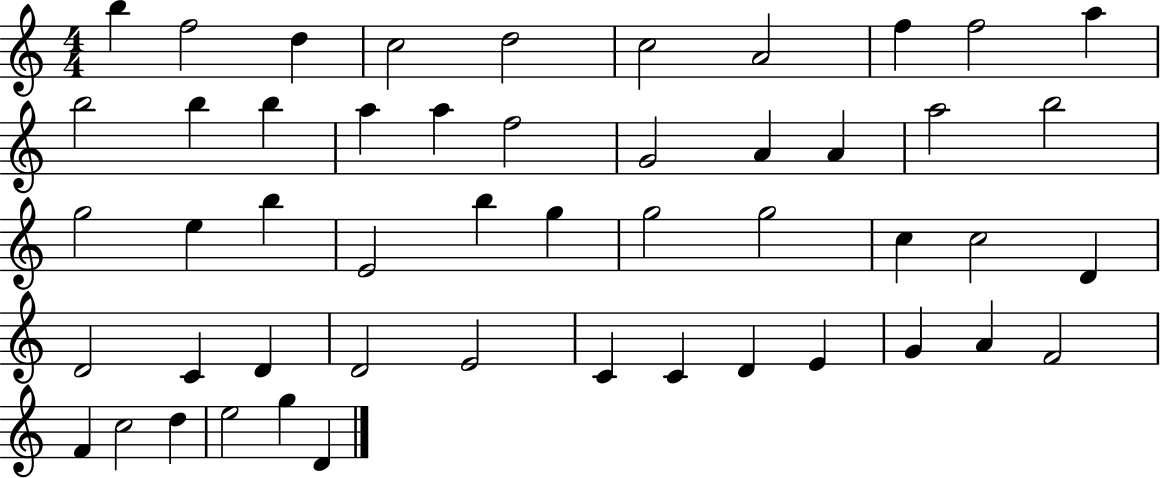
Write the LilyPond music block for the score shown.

{
  \clef treble
  \numericTimeSignature
  \time 4/4
  \key c \major
  b''4 f''2 d''4 | c''2 d''2 | c''2 a'2 | f''4 f''2 a''4 | \break b''2 b''4 b''4 | a''4 a''4 f''2 | g'2 a'4 a'4 | a''2 b''2 | \break g''2 e''4 b''4 | e'2 b''4 g''4 | g''2 g''2 | c''4 c''2 d'4 | \break d'2 c'4 d'4 | d'2 e'2 | c'4 c'4 d'4 e'4 | g'4 a'4 f'2 | \break f'4 c''2 d''4 | e''2 g''4 d'4 | \bar "|."
}